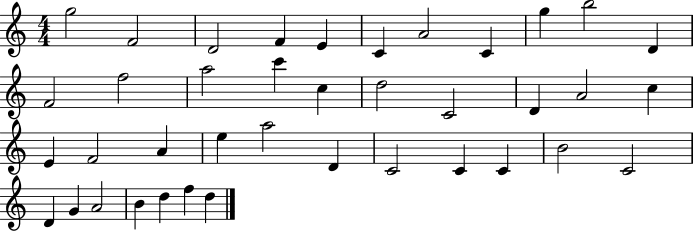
{
  \clef treble
  \numericTimeSignature
  \time 4/4
  \key c \major
  g''2 f'2 | d'2 f'4 e'4 | c'4 a'2 c'4 | g''4 b''2 d'4 | \break f'2 f''2 | a''2 c'''4 c''4 | d''2 c'2 | d'4 a'2 c''4 | \break e'4 f'2 a'4 | e''4 a''2 d'4 | c'2 c'4 c'4 | b'2 c'2 | \break d'4 g'4 a'2 | b'4 d''4 f''4 d''4 | \bar "|."
}